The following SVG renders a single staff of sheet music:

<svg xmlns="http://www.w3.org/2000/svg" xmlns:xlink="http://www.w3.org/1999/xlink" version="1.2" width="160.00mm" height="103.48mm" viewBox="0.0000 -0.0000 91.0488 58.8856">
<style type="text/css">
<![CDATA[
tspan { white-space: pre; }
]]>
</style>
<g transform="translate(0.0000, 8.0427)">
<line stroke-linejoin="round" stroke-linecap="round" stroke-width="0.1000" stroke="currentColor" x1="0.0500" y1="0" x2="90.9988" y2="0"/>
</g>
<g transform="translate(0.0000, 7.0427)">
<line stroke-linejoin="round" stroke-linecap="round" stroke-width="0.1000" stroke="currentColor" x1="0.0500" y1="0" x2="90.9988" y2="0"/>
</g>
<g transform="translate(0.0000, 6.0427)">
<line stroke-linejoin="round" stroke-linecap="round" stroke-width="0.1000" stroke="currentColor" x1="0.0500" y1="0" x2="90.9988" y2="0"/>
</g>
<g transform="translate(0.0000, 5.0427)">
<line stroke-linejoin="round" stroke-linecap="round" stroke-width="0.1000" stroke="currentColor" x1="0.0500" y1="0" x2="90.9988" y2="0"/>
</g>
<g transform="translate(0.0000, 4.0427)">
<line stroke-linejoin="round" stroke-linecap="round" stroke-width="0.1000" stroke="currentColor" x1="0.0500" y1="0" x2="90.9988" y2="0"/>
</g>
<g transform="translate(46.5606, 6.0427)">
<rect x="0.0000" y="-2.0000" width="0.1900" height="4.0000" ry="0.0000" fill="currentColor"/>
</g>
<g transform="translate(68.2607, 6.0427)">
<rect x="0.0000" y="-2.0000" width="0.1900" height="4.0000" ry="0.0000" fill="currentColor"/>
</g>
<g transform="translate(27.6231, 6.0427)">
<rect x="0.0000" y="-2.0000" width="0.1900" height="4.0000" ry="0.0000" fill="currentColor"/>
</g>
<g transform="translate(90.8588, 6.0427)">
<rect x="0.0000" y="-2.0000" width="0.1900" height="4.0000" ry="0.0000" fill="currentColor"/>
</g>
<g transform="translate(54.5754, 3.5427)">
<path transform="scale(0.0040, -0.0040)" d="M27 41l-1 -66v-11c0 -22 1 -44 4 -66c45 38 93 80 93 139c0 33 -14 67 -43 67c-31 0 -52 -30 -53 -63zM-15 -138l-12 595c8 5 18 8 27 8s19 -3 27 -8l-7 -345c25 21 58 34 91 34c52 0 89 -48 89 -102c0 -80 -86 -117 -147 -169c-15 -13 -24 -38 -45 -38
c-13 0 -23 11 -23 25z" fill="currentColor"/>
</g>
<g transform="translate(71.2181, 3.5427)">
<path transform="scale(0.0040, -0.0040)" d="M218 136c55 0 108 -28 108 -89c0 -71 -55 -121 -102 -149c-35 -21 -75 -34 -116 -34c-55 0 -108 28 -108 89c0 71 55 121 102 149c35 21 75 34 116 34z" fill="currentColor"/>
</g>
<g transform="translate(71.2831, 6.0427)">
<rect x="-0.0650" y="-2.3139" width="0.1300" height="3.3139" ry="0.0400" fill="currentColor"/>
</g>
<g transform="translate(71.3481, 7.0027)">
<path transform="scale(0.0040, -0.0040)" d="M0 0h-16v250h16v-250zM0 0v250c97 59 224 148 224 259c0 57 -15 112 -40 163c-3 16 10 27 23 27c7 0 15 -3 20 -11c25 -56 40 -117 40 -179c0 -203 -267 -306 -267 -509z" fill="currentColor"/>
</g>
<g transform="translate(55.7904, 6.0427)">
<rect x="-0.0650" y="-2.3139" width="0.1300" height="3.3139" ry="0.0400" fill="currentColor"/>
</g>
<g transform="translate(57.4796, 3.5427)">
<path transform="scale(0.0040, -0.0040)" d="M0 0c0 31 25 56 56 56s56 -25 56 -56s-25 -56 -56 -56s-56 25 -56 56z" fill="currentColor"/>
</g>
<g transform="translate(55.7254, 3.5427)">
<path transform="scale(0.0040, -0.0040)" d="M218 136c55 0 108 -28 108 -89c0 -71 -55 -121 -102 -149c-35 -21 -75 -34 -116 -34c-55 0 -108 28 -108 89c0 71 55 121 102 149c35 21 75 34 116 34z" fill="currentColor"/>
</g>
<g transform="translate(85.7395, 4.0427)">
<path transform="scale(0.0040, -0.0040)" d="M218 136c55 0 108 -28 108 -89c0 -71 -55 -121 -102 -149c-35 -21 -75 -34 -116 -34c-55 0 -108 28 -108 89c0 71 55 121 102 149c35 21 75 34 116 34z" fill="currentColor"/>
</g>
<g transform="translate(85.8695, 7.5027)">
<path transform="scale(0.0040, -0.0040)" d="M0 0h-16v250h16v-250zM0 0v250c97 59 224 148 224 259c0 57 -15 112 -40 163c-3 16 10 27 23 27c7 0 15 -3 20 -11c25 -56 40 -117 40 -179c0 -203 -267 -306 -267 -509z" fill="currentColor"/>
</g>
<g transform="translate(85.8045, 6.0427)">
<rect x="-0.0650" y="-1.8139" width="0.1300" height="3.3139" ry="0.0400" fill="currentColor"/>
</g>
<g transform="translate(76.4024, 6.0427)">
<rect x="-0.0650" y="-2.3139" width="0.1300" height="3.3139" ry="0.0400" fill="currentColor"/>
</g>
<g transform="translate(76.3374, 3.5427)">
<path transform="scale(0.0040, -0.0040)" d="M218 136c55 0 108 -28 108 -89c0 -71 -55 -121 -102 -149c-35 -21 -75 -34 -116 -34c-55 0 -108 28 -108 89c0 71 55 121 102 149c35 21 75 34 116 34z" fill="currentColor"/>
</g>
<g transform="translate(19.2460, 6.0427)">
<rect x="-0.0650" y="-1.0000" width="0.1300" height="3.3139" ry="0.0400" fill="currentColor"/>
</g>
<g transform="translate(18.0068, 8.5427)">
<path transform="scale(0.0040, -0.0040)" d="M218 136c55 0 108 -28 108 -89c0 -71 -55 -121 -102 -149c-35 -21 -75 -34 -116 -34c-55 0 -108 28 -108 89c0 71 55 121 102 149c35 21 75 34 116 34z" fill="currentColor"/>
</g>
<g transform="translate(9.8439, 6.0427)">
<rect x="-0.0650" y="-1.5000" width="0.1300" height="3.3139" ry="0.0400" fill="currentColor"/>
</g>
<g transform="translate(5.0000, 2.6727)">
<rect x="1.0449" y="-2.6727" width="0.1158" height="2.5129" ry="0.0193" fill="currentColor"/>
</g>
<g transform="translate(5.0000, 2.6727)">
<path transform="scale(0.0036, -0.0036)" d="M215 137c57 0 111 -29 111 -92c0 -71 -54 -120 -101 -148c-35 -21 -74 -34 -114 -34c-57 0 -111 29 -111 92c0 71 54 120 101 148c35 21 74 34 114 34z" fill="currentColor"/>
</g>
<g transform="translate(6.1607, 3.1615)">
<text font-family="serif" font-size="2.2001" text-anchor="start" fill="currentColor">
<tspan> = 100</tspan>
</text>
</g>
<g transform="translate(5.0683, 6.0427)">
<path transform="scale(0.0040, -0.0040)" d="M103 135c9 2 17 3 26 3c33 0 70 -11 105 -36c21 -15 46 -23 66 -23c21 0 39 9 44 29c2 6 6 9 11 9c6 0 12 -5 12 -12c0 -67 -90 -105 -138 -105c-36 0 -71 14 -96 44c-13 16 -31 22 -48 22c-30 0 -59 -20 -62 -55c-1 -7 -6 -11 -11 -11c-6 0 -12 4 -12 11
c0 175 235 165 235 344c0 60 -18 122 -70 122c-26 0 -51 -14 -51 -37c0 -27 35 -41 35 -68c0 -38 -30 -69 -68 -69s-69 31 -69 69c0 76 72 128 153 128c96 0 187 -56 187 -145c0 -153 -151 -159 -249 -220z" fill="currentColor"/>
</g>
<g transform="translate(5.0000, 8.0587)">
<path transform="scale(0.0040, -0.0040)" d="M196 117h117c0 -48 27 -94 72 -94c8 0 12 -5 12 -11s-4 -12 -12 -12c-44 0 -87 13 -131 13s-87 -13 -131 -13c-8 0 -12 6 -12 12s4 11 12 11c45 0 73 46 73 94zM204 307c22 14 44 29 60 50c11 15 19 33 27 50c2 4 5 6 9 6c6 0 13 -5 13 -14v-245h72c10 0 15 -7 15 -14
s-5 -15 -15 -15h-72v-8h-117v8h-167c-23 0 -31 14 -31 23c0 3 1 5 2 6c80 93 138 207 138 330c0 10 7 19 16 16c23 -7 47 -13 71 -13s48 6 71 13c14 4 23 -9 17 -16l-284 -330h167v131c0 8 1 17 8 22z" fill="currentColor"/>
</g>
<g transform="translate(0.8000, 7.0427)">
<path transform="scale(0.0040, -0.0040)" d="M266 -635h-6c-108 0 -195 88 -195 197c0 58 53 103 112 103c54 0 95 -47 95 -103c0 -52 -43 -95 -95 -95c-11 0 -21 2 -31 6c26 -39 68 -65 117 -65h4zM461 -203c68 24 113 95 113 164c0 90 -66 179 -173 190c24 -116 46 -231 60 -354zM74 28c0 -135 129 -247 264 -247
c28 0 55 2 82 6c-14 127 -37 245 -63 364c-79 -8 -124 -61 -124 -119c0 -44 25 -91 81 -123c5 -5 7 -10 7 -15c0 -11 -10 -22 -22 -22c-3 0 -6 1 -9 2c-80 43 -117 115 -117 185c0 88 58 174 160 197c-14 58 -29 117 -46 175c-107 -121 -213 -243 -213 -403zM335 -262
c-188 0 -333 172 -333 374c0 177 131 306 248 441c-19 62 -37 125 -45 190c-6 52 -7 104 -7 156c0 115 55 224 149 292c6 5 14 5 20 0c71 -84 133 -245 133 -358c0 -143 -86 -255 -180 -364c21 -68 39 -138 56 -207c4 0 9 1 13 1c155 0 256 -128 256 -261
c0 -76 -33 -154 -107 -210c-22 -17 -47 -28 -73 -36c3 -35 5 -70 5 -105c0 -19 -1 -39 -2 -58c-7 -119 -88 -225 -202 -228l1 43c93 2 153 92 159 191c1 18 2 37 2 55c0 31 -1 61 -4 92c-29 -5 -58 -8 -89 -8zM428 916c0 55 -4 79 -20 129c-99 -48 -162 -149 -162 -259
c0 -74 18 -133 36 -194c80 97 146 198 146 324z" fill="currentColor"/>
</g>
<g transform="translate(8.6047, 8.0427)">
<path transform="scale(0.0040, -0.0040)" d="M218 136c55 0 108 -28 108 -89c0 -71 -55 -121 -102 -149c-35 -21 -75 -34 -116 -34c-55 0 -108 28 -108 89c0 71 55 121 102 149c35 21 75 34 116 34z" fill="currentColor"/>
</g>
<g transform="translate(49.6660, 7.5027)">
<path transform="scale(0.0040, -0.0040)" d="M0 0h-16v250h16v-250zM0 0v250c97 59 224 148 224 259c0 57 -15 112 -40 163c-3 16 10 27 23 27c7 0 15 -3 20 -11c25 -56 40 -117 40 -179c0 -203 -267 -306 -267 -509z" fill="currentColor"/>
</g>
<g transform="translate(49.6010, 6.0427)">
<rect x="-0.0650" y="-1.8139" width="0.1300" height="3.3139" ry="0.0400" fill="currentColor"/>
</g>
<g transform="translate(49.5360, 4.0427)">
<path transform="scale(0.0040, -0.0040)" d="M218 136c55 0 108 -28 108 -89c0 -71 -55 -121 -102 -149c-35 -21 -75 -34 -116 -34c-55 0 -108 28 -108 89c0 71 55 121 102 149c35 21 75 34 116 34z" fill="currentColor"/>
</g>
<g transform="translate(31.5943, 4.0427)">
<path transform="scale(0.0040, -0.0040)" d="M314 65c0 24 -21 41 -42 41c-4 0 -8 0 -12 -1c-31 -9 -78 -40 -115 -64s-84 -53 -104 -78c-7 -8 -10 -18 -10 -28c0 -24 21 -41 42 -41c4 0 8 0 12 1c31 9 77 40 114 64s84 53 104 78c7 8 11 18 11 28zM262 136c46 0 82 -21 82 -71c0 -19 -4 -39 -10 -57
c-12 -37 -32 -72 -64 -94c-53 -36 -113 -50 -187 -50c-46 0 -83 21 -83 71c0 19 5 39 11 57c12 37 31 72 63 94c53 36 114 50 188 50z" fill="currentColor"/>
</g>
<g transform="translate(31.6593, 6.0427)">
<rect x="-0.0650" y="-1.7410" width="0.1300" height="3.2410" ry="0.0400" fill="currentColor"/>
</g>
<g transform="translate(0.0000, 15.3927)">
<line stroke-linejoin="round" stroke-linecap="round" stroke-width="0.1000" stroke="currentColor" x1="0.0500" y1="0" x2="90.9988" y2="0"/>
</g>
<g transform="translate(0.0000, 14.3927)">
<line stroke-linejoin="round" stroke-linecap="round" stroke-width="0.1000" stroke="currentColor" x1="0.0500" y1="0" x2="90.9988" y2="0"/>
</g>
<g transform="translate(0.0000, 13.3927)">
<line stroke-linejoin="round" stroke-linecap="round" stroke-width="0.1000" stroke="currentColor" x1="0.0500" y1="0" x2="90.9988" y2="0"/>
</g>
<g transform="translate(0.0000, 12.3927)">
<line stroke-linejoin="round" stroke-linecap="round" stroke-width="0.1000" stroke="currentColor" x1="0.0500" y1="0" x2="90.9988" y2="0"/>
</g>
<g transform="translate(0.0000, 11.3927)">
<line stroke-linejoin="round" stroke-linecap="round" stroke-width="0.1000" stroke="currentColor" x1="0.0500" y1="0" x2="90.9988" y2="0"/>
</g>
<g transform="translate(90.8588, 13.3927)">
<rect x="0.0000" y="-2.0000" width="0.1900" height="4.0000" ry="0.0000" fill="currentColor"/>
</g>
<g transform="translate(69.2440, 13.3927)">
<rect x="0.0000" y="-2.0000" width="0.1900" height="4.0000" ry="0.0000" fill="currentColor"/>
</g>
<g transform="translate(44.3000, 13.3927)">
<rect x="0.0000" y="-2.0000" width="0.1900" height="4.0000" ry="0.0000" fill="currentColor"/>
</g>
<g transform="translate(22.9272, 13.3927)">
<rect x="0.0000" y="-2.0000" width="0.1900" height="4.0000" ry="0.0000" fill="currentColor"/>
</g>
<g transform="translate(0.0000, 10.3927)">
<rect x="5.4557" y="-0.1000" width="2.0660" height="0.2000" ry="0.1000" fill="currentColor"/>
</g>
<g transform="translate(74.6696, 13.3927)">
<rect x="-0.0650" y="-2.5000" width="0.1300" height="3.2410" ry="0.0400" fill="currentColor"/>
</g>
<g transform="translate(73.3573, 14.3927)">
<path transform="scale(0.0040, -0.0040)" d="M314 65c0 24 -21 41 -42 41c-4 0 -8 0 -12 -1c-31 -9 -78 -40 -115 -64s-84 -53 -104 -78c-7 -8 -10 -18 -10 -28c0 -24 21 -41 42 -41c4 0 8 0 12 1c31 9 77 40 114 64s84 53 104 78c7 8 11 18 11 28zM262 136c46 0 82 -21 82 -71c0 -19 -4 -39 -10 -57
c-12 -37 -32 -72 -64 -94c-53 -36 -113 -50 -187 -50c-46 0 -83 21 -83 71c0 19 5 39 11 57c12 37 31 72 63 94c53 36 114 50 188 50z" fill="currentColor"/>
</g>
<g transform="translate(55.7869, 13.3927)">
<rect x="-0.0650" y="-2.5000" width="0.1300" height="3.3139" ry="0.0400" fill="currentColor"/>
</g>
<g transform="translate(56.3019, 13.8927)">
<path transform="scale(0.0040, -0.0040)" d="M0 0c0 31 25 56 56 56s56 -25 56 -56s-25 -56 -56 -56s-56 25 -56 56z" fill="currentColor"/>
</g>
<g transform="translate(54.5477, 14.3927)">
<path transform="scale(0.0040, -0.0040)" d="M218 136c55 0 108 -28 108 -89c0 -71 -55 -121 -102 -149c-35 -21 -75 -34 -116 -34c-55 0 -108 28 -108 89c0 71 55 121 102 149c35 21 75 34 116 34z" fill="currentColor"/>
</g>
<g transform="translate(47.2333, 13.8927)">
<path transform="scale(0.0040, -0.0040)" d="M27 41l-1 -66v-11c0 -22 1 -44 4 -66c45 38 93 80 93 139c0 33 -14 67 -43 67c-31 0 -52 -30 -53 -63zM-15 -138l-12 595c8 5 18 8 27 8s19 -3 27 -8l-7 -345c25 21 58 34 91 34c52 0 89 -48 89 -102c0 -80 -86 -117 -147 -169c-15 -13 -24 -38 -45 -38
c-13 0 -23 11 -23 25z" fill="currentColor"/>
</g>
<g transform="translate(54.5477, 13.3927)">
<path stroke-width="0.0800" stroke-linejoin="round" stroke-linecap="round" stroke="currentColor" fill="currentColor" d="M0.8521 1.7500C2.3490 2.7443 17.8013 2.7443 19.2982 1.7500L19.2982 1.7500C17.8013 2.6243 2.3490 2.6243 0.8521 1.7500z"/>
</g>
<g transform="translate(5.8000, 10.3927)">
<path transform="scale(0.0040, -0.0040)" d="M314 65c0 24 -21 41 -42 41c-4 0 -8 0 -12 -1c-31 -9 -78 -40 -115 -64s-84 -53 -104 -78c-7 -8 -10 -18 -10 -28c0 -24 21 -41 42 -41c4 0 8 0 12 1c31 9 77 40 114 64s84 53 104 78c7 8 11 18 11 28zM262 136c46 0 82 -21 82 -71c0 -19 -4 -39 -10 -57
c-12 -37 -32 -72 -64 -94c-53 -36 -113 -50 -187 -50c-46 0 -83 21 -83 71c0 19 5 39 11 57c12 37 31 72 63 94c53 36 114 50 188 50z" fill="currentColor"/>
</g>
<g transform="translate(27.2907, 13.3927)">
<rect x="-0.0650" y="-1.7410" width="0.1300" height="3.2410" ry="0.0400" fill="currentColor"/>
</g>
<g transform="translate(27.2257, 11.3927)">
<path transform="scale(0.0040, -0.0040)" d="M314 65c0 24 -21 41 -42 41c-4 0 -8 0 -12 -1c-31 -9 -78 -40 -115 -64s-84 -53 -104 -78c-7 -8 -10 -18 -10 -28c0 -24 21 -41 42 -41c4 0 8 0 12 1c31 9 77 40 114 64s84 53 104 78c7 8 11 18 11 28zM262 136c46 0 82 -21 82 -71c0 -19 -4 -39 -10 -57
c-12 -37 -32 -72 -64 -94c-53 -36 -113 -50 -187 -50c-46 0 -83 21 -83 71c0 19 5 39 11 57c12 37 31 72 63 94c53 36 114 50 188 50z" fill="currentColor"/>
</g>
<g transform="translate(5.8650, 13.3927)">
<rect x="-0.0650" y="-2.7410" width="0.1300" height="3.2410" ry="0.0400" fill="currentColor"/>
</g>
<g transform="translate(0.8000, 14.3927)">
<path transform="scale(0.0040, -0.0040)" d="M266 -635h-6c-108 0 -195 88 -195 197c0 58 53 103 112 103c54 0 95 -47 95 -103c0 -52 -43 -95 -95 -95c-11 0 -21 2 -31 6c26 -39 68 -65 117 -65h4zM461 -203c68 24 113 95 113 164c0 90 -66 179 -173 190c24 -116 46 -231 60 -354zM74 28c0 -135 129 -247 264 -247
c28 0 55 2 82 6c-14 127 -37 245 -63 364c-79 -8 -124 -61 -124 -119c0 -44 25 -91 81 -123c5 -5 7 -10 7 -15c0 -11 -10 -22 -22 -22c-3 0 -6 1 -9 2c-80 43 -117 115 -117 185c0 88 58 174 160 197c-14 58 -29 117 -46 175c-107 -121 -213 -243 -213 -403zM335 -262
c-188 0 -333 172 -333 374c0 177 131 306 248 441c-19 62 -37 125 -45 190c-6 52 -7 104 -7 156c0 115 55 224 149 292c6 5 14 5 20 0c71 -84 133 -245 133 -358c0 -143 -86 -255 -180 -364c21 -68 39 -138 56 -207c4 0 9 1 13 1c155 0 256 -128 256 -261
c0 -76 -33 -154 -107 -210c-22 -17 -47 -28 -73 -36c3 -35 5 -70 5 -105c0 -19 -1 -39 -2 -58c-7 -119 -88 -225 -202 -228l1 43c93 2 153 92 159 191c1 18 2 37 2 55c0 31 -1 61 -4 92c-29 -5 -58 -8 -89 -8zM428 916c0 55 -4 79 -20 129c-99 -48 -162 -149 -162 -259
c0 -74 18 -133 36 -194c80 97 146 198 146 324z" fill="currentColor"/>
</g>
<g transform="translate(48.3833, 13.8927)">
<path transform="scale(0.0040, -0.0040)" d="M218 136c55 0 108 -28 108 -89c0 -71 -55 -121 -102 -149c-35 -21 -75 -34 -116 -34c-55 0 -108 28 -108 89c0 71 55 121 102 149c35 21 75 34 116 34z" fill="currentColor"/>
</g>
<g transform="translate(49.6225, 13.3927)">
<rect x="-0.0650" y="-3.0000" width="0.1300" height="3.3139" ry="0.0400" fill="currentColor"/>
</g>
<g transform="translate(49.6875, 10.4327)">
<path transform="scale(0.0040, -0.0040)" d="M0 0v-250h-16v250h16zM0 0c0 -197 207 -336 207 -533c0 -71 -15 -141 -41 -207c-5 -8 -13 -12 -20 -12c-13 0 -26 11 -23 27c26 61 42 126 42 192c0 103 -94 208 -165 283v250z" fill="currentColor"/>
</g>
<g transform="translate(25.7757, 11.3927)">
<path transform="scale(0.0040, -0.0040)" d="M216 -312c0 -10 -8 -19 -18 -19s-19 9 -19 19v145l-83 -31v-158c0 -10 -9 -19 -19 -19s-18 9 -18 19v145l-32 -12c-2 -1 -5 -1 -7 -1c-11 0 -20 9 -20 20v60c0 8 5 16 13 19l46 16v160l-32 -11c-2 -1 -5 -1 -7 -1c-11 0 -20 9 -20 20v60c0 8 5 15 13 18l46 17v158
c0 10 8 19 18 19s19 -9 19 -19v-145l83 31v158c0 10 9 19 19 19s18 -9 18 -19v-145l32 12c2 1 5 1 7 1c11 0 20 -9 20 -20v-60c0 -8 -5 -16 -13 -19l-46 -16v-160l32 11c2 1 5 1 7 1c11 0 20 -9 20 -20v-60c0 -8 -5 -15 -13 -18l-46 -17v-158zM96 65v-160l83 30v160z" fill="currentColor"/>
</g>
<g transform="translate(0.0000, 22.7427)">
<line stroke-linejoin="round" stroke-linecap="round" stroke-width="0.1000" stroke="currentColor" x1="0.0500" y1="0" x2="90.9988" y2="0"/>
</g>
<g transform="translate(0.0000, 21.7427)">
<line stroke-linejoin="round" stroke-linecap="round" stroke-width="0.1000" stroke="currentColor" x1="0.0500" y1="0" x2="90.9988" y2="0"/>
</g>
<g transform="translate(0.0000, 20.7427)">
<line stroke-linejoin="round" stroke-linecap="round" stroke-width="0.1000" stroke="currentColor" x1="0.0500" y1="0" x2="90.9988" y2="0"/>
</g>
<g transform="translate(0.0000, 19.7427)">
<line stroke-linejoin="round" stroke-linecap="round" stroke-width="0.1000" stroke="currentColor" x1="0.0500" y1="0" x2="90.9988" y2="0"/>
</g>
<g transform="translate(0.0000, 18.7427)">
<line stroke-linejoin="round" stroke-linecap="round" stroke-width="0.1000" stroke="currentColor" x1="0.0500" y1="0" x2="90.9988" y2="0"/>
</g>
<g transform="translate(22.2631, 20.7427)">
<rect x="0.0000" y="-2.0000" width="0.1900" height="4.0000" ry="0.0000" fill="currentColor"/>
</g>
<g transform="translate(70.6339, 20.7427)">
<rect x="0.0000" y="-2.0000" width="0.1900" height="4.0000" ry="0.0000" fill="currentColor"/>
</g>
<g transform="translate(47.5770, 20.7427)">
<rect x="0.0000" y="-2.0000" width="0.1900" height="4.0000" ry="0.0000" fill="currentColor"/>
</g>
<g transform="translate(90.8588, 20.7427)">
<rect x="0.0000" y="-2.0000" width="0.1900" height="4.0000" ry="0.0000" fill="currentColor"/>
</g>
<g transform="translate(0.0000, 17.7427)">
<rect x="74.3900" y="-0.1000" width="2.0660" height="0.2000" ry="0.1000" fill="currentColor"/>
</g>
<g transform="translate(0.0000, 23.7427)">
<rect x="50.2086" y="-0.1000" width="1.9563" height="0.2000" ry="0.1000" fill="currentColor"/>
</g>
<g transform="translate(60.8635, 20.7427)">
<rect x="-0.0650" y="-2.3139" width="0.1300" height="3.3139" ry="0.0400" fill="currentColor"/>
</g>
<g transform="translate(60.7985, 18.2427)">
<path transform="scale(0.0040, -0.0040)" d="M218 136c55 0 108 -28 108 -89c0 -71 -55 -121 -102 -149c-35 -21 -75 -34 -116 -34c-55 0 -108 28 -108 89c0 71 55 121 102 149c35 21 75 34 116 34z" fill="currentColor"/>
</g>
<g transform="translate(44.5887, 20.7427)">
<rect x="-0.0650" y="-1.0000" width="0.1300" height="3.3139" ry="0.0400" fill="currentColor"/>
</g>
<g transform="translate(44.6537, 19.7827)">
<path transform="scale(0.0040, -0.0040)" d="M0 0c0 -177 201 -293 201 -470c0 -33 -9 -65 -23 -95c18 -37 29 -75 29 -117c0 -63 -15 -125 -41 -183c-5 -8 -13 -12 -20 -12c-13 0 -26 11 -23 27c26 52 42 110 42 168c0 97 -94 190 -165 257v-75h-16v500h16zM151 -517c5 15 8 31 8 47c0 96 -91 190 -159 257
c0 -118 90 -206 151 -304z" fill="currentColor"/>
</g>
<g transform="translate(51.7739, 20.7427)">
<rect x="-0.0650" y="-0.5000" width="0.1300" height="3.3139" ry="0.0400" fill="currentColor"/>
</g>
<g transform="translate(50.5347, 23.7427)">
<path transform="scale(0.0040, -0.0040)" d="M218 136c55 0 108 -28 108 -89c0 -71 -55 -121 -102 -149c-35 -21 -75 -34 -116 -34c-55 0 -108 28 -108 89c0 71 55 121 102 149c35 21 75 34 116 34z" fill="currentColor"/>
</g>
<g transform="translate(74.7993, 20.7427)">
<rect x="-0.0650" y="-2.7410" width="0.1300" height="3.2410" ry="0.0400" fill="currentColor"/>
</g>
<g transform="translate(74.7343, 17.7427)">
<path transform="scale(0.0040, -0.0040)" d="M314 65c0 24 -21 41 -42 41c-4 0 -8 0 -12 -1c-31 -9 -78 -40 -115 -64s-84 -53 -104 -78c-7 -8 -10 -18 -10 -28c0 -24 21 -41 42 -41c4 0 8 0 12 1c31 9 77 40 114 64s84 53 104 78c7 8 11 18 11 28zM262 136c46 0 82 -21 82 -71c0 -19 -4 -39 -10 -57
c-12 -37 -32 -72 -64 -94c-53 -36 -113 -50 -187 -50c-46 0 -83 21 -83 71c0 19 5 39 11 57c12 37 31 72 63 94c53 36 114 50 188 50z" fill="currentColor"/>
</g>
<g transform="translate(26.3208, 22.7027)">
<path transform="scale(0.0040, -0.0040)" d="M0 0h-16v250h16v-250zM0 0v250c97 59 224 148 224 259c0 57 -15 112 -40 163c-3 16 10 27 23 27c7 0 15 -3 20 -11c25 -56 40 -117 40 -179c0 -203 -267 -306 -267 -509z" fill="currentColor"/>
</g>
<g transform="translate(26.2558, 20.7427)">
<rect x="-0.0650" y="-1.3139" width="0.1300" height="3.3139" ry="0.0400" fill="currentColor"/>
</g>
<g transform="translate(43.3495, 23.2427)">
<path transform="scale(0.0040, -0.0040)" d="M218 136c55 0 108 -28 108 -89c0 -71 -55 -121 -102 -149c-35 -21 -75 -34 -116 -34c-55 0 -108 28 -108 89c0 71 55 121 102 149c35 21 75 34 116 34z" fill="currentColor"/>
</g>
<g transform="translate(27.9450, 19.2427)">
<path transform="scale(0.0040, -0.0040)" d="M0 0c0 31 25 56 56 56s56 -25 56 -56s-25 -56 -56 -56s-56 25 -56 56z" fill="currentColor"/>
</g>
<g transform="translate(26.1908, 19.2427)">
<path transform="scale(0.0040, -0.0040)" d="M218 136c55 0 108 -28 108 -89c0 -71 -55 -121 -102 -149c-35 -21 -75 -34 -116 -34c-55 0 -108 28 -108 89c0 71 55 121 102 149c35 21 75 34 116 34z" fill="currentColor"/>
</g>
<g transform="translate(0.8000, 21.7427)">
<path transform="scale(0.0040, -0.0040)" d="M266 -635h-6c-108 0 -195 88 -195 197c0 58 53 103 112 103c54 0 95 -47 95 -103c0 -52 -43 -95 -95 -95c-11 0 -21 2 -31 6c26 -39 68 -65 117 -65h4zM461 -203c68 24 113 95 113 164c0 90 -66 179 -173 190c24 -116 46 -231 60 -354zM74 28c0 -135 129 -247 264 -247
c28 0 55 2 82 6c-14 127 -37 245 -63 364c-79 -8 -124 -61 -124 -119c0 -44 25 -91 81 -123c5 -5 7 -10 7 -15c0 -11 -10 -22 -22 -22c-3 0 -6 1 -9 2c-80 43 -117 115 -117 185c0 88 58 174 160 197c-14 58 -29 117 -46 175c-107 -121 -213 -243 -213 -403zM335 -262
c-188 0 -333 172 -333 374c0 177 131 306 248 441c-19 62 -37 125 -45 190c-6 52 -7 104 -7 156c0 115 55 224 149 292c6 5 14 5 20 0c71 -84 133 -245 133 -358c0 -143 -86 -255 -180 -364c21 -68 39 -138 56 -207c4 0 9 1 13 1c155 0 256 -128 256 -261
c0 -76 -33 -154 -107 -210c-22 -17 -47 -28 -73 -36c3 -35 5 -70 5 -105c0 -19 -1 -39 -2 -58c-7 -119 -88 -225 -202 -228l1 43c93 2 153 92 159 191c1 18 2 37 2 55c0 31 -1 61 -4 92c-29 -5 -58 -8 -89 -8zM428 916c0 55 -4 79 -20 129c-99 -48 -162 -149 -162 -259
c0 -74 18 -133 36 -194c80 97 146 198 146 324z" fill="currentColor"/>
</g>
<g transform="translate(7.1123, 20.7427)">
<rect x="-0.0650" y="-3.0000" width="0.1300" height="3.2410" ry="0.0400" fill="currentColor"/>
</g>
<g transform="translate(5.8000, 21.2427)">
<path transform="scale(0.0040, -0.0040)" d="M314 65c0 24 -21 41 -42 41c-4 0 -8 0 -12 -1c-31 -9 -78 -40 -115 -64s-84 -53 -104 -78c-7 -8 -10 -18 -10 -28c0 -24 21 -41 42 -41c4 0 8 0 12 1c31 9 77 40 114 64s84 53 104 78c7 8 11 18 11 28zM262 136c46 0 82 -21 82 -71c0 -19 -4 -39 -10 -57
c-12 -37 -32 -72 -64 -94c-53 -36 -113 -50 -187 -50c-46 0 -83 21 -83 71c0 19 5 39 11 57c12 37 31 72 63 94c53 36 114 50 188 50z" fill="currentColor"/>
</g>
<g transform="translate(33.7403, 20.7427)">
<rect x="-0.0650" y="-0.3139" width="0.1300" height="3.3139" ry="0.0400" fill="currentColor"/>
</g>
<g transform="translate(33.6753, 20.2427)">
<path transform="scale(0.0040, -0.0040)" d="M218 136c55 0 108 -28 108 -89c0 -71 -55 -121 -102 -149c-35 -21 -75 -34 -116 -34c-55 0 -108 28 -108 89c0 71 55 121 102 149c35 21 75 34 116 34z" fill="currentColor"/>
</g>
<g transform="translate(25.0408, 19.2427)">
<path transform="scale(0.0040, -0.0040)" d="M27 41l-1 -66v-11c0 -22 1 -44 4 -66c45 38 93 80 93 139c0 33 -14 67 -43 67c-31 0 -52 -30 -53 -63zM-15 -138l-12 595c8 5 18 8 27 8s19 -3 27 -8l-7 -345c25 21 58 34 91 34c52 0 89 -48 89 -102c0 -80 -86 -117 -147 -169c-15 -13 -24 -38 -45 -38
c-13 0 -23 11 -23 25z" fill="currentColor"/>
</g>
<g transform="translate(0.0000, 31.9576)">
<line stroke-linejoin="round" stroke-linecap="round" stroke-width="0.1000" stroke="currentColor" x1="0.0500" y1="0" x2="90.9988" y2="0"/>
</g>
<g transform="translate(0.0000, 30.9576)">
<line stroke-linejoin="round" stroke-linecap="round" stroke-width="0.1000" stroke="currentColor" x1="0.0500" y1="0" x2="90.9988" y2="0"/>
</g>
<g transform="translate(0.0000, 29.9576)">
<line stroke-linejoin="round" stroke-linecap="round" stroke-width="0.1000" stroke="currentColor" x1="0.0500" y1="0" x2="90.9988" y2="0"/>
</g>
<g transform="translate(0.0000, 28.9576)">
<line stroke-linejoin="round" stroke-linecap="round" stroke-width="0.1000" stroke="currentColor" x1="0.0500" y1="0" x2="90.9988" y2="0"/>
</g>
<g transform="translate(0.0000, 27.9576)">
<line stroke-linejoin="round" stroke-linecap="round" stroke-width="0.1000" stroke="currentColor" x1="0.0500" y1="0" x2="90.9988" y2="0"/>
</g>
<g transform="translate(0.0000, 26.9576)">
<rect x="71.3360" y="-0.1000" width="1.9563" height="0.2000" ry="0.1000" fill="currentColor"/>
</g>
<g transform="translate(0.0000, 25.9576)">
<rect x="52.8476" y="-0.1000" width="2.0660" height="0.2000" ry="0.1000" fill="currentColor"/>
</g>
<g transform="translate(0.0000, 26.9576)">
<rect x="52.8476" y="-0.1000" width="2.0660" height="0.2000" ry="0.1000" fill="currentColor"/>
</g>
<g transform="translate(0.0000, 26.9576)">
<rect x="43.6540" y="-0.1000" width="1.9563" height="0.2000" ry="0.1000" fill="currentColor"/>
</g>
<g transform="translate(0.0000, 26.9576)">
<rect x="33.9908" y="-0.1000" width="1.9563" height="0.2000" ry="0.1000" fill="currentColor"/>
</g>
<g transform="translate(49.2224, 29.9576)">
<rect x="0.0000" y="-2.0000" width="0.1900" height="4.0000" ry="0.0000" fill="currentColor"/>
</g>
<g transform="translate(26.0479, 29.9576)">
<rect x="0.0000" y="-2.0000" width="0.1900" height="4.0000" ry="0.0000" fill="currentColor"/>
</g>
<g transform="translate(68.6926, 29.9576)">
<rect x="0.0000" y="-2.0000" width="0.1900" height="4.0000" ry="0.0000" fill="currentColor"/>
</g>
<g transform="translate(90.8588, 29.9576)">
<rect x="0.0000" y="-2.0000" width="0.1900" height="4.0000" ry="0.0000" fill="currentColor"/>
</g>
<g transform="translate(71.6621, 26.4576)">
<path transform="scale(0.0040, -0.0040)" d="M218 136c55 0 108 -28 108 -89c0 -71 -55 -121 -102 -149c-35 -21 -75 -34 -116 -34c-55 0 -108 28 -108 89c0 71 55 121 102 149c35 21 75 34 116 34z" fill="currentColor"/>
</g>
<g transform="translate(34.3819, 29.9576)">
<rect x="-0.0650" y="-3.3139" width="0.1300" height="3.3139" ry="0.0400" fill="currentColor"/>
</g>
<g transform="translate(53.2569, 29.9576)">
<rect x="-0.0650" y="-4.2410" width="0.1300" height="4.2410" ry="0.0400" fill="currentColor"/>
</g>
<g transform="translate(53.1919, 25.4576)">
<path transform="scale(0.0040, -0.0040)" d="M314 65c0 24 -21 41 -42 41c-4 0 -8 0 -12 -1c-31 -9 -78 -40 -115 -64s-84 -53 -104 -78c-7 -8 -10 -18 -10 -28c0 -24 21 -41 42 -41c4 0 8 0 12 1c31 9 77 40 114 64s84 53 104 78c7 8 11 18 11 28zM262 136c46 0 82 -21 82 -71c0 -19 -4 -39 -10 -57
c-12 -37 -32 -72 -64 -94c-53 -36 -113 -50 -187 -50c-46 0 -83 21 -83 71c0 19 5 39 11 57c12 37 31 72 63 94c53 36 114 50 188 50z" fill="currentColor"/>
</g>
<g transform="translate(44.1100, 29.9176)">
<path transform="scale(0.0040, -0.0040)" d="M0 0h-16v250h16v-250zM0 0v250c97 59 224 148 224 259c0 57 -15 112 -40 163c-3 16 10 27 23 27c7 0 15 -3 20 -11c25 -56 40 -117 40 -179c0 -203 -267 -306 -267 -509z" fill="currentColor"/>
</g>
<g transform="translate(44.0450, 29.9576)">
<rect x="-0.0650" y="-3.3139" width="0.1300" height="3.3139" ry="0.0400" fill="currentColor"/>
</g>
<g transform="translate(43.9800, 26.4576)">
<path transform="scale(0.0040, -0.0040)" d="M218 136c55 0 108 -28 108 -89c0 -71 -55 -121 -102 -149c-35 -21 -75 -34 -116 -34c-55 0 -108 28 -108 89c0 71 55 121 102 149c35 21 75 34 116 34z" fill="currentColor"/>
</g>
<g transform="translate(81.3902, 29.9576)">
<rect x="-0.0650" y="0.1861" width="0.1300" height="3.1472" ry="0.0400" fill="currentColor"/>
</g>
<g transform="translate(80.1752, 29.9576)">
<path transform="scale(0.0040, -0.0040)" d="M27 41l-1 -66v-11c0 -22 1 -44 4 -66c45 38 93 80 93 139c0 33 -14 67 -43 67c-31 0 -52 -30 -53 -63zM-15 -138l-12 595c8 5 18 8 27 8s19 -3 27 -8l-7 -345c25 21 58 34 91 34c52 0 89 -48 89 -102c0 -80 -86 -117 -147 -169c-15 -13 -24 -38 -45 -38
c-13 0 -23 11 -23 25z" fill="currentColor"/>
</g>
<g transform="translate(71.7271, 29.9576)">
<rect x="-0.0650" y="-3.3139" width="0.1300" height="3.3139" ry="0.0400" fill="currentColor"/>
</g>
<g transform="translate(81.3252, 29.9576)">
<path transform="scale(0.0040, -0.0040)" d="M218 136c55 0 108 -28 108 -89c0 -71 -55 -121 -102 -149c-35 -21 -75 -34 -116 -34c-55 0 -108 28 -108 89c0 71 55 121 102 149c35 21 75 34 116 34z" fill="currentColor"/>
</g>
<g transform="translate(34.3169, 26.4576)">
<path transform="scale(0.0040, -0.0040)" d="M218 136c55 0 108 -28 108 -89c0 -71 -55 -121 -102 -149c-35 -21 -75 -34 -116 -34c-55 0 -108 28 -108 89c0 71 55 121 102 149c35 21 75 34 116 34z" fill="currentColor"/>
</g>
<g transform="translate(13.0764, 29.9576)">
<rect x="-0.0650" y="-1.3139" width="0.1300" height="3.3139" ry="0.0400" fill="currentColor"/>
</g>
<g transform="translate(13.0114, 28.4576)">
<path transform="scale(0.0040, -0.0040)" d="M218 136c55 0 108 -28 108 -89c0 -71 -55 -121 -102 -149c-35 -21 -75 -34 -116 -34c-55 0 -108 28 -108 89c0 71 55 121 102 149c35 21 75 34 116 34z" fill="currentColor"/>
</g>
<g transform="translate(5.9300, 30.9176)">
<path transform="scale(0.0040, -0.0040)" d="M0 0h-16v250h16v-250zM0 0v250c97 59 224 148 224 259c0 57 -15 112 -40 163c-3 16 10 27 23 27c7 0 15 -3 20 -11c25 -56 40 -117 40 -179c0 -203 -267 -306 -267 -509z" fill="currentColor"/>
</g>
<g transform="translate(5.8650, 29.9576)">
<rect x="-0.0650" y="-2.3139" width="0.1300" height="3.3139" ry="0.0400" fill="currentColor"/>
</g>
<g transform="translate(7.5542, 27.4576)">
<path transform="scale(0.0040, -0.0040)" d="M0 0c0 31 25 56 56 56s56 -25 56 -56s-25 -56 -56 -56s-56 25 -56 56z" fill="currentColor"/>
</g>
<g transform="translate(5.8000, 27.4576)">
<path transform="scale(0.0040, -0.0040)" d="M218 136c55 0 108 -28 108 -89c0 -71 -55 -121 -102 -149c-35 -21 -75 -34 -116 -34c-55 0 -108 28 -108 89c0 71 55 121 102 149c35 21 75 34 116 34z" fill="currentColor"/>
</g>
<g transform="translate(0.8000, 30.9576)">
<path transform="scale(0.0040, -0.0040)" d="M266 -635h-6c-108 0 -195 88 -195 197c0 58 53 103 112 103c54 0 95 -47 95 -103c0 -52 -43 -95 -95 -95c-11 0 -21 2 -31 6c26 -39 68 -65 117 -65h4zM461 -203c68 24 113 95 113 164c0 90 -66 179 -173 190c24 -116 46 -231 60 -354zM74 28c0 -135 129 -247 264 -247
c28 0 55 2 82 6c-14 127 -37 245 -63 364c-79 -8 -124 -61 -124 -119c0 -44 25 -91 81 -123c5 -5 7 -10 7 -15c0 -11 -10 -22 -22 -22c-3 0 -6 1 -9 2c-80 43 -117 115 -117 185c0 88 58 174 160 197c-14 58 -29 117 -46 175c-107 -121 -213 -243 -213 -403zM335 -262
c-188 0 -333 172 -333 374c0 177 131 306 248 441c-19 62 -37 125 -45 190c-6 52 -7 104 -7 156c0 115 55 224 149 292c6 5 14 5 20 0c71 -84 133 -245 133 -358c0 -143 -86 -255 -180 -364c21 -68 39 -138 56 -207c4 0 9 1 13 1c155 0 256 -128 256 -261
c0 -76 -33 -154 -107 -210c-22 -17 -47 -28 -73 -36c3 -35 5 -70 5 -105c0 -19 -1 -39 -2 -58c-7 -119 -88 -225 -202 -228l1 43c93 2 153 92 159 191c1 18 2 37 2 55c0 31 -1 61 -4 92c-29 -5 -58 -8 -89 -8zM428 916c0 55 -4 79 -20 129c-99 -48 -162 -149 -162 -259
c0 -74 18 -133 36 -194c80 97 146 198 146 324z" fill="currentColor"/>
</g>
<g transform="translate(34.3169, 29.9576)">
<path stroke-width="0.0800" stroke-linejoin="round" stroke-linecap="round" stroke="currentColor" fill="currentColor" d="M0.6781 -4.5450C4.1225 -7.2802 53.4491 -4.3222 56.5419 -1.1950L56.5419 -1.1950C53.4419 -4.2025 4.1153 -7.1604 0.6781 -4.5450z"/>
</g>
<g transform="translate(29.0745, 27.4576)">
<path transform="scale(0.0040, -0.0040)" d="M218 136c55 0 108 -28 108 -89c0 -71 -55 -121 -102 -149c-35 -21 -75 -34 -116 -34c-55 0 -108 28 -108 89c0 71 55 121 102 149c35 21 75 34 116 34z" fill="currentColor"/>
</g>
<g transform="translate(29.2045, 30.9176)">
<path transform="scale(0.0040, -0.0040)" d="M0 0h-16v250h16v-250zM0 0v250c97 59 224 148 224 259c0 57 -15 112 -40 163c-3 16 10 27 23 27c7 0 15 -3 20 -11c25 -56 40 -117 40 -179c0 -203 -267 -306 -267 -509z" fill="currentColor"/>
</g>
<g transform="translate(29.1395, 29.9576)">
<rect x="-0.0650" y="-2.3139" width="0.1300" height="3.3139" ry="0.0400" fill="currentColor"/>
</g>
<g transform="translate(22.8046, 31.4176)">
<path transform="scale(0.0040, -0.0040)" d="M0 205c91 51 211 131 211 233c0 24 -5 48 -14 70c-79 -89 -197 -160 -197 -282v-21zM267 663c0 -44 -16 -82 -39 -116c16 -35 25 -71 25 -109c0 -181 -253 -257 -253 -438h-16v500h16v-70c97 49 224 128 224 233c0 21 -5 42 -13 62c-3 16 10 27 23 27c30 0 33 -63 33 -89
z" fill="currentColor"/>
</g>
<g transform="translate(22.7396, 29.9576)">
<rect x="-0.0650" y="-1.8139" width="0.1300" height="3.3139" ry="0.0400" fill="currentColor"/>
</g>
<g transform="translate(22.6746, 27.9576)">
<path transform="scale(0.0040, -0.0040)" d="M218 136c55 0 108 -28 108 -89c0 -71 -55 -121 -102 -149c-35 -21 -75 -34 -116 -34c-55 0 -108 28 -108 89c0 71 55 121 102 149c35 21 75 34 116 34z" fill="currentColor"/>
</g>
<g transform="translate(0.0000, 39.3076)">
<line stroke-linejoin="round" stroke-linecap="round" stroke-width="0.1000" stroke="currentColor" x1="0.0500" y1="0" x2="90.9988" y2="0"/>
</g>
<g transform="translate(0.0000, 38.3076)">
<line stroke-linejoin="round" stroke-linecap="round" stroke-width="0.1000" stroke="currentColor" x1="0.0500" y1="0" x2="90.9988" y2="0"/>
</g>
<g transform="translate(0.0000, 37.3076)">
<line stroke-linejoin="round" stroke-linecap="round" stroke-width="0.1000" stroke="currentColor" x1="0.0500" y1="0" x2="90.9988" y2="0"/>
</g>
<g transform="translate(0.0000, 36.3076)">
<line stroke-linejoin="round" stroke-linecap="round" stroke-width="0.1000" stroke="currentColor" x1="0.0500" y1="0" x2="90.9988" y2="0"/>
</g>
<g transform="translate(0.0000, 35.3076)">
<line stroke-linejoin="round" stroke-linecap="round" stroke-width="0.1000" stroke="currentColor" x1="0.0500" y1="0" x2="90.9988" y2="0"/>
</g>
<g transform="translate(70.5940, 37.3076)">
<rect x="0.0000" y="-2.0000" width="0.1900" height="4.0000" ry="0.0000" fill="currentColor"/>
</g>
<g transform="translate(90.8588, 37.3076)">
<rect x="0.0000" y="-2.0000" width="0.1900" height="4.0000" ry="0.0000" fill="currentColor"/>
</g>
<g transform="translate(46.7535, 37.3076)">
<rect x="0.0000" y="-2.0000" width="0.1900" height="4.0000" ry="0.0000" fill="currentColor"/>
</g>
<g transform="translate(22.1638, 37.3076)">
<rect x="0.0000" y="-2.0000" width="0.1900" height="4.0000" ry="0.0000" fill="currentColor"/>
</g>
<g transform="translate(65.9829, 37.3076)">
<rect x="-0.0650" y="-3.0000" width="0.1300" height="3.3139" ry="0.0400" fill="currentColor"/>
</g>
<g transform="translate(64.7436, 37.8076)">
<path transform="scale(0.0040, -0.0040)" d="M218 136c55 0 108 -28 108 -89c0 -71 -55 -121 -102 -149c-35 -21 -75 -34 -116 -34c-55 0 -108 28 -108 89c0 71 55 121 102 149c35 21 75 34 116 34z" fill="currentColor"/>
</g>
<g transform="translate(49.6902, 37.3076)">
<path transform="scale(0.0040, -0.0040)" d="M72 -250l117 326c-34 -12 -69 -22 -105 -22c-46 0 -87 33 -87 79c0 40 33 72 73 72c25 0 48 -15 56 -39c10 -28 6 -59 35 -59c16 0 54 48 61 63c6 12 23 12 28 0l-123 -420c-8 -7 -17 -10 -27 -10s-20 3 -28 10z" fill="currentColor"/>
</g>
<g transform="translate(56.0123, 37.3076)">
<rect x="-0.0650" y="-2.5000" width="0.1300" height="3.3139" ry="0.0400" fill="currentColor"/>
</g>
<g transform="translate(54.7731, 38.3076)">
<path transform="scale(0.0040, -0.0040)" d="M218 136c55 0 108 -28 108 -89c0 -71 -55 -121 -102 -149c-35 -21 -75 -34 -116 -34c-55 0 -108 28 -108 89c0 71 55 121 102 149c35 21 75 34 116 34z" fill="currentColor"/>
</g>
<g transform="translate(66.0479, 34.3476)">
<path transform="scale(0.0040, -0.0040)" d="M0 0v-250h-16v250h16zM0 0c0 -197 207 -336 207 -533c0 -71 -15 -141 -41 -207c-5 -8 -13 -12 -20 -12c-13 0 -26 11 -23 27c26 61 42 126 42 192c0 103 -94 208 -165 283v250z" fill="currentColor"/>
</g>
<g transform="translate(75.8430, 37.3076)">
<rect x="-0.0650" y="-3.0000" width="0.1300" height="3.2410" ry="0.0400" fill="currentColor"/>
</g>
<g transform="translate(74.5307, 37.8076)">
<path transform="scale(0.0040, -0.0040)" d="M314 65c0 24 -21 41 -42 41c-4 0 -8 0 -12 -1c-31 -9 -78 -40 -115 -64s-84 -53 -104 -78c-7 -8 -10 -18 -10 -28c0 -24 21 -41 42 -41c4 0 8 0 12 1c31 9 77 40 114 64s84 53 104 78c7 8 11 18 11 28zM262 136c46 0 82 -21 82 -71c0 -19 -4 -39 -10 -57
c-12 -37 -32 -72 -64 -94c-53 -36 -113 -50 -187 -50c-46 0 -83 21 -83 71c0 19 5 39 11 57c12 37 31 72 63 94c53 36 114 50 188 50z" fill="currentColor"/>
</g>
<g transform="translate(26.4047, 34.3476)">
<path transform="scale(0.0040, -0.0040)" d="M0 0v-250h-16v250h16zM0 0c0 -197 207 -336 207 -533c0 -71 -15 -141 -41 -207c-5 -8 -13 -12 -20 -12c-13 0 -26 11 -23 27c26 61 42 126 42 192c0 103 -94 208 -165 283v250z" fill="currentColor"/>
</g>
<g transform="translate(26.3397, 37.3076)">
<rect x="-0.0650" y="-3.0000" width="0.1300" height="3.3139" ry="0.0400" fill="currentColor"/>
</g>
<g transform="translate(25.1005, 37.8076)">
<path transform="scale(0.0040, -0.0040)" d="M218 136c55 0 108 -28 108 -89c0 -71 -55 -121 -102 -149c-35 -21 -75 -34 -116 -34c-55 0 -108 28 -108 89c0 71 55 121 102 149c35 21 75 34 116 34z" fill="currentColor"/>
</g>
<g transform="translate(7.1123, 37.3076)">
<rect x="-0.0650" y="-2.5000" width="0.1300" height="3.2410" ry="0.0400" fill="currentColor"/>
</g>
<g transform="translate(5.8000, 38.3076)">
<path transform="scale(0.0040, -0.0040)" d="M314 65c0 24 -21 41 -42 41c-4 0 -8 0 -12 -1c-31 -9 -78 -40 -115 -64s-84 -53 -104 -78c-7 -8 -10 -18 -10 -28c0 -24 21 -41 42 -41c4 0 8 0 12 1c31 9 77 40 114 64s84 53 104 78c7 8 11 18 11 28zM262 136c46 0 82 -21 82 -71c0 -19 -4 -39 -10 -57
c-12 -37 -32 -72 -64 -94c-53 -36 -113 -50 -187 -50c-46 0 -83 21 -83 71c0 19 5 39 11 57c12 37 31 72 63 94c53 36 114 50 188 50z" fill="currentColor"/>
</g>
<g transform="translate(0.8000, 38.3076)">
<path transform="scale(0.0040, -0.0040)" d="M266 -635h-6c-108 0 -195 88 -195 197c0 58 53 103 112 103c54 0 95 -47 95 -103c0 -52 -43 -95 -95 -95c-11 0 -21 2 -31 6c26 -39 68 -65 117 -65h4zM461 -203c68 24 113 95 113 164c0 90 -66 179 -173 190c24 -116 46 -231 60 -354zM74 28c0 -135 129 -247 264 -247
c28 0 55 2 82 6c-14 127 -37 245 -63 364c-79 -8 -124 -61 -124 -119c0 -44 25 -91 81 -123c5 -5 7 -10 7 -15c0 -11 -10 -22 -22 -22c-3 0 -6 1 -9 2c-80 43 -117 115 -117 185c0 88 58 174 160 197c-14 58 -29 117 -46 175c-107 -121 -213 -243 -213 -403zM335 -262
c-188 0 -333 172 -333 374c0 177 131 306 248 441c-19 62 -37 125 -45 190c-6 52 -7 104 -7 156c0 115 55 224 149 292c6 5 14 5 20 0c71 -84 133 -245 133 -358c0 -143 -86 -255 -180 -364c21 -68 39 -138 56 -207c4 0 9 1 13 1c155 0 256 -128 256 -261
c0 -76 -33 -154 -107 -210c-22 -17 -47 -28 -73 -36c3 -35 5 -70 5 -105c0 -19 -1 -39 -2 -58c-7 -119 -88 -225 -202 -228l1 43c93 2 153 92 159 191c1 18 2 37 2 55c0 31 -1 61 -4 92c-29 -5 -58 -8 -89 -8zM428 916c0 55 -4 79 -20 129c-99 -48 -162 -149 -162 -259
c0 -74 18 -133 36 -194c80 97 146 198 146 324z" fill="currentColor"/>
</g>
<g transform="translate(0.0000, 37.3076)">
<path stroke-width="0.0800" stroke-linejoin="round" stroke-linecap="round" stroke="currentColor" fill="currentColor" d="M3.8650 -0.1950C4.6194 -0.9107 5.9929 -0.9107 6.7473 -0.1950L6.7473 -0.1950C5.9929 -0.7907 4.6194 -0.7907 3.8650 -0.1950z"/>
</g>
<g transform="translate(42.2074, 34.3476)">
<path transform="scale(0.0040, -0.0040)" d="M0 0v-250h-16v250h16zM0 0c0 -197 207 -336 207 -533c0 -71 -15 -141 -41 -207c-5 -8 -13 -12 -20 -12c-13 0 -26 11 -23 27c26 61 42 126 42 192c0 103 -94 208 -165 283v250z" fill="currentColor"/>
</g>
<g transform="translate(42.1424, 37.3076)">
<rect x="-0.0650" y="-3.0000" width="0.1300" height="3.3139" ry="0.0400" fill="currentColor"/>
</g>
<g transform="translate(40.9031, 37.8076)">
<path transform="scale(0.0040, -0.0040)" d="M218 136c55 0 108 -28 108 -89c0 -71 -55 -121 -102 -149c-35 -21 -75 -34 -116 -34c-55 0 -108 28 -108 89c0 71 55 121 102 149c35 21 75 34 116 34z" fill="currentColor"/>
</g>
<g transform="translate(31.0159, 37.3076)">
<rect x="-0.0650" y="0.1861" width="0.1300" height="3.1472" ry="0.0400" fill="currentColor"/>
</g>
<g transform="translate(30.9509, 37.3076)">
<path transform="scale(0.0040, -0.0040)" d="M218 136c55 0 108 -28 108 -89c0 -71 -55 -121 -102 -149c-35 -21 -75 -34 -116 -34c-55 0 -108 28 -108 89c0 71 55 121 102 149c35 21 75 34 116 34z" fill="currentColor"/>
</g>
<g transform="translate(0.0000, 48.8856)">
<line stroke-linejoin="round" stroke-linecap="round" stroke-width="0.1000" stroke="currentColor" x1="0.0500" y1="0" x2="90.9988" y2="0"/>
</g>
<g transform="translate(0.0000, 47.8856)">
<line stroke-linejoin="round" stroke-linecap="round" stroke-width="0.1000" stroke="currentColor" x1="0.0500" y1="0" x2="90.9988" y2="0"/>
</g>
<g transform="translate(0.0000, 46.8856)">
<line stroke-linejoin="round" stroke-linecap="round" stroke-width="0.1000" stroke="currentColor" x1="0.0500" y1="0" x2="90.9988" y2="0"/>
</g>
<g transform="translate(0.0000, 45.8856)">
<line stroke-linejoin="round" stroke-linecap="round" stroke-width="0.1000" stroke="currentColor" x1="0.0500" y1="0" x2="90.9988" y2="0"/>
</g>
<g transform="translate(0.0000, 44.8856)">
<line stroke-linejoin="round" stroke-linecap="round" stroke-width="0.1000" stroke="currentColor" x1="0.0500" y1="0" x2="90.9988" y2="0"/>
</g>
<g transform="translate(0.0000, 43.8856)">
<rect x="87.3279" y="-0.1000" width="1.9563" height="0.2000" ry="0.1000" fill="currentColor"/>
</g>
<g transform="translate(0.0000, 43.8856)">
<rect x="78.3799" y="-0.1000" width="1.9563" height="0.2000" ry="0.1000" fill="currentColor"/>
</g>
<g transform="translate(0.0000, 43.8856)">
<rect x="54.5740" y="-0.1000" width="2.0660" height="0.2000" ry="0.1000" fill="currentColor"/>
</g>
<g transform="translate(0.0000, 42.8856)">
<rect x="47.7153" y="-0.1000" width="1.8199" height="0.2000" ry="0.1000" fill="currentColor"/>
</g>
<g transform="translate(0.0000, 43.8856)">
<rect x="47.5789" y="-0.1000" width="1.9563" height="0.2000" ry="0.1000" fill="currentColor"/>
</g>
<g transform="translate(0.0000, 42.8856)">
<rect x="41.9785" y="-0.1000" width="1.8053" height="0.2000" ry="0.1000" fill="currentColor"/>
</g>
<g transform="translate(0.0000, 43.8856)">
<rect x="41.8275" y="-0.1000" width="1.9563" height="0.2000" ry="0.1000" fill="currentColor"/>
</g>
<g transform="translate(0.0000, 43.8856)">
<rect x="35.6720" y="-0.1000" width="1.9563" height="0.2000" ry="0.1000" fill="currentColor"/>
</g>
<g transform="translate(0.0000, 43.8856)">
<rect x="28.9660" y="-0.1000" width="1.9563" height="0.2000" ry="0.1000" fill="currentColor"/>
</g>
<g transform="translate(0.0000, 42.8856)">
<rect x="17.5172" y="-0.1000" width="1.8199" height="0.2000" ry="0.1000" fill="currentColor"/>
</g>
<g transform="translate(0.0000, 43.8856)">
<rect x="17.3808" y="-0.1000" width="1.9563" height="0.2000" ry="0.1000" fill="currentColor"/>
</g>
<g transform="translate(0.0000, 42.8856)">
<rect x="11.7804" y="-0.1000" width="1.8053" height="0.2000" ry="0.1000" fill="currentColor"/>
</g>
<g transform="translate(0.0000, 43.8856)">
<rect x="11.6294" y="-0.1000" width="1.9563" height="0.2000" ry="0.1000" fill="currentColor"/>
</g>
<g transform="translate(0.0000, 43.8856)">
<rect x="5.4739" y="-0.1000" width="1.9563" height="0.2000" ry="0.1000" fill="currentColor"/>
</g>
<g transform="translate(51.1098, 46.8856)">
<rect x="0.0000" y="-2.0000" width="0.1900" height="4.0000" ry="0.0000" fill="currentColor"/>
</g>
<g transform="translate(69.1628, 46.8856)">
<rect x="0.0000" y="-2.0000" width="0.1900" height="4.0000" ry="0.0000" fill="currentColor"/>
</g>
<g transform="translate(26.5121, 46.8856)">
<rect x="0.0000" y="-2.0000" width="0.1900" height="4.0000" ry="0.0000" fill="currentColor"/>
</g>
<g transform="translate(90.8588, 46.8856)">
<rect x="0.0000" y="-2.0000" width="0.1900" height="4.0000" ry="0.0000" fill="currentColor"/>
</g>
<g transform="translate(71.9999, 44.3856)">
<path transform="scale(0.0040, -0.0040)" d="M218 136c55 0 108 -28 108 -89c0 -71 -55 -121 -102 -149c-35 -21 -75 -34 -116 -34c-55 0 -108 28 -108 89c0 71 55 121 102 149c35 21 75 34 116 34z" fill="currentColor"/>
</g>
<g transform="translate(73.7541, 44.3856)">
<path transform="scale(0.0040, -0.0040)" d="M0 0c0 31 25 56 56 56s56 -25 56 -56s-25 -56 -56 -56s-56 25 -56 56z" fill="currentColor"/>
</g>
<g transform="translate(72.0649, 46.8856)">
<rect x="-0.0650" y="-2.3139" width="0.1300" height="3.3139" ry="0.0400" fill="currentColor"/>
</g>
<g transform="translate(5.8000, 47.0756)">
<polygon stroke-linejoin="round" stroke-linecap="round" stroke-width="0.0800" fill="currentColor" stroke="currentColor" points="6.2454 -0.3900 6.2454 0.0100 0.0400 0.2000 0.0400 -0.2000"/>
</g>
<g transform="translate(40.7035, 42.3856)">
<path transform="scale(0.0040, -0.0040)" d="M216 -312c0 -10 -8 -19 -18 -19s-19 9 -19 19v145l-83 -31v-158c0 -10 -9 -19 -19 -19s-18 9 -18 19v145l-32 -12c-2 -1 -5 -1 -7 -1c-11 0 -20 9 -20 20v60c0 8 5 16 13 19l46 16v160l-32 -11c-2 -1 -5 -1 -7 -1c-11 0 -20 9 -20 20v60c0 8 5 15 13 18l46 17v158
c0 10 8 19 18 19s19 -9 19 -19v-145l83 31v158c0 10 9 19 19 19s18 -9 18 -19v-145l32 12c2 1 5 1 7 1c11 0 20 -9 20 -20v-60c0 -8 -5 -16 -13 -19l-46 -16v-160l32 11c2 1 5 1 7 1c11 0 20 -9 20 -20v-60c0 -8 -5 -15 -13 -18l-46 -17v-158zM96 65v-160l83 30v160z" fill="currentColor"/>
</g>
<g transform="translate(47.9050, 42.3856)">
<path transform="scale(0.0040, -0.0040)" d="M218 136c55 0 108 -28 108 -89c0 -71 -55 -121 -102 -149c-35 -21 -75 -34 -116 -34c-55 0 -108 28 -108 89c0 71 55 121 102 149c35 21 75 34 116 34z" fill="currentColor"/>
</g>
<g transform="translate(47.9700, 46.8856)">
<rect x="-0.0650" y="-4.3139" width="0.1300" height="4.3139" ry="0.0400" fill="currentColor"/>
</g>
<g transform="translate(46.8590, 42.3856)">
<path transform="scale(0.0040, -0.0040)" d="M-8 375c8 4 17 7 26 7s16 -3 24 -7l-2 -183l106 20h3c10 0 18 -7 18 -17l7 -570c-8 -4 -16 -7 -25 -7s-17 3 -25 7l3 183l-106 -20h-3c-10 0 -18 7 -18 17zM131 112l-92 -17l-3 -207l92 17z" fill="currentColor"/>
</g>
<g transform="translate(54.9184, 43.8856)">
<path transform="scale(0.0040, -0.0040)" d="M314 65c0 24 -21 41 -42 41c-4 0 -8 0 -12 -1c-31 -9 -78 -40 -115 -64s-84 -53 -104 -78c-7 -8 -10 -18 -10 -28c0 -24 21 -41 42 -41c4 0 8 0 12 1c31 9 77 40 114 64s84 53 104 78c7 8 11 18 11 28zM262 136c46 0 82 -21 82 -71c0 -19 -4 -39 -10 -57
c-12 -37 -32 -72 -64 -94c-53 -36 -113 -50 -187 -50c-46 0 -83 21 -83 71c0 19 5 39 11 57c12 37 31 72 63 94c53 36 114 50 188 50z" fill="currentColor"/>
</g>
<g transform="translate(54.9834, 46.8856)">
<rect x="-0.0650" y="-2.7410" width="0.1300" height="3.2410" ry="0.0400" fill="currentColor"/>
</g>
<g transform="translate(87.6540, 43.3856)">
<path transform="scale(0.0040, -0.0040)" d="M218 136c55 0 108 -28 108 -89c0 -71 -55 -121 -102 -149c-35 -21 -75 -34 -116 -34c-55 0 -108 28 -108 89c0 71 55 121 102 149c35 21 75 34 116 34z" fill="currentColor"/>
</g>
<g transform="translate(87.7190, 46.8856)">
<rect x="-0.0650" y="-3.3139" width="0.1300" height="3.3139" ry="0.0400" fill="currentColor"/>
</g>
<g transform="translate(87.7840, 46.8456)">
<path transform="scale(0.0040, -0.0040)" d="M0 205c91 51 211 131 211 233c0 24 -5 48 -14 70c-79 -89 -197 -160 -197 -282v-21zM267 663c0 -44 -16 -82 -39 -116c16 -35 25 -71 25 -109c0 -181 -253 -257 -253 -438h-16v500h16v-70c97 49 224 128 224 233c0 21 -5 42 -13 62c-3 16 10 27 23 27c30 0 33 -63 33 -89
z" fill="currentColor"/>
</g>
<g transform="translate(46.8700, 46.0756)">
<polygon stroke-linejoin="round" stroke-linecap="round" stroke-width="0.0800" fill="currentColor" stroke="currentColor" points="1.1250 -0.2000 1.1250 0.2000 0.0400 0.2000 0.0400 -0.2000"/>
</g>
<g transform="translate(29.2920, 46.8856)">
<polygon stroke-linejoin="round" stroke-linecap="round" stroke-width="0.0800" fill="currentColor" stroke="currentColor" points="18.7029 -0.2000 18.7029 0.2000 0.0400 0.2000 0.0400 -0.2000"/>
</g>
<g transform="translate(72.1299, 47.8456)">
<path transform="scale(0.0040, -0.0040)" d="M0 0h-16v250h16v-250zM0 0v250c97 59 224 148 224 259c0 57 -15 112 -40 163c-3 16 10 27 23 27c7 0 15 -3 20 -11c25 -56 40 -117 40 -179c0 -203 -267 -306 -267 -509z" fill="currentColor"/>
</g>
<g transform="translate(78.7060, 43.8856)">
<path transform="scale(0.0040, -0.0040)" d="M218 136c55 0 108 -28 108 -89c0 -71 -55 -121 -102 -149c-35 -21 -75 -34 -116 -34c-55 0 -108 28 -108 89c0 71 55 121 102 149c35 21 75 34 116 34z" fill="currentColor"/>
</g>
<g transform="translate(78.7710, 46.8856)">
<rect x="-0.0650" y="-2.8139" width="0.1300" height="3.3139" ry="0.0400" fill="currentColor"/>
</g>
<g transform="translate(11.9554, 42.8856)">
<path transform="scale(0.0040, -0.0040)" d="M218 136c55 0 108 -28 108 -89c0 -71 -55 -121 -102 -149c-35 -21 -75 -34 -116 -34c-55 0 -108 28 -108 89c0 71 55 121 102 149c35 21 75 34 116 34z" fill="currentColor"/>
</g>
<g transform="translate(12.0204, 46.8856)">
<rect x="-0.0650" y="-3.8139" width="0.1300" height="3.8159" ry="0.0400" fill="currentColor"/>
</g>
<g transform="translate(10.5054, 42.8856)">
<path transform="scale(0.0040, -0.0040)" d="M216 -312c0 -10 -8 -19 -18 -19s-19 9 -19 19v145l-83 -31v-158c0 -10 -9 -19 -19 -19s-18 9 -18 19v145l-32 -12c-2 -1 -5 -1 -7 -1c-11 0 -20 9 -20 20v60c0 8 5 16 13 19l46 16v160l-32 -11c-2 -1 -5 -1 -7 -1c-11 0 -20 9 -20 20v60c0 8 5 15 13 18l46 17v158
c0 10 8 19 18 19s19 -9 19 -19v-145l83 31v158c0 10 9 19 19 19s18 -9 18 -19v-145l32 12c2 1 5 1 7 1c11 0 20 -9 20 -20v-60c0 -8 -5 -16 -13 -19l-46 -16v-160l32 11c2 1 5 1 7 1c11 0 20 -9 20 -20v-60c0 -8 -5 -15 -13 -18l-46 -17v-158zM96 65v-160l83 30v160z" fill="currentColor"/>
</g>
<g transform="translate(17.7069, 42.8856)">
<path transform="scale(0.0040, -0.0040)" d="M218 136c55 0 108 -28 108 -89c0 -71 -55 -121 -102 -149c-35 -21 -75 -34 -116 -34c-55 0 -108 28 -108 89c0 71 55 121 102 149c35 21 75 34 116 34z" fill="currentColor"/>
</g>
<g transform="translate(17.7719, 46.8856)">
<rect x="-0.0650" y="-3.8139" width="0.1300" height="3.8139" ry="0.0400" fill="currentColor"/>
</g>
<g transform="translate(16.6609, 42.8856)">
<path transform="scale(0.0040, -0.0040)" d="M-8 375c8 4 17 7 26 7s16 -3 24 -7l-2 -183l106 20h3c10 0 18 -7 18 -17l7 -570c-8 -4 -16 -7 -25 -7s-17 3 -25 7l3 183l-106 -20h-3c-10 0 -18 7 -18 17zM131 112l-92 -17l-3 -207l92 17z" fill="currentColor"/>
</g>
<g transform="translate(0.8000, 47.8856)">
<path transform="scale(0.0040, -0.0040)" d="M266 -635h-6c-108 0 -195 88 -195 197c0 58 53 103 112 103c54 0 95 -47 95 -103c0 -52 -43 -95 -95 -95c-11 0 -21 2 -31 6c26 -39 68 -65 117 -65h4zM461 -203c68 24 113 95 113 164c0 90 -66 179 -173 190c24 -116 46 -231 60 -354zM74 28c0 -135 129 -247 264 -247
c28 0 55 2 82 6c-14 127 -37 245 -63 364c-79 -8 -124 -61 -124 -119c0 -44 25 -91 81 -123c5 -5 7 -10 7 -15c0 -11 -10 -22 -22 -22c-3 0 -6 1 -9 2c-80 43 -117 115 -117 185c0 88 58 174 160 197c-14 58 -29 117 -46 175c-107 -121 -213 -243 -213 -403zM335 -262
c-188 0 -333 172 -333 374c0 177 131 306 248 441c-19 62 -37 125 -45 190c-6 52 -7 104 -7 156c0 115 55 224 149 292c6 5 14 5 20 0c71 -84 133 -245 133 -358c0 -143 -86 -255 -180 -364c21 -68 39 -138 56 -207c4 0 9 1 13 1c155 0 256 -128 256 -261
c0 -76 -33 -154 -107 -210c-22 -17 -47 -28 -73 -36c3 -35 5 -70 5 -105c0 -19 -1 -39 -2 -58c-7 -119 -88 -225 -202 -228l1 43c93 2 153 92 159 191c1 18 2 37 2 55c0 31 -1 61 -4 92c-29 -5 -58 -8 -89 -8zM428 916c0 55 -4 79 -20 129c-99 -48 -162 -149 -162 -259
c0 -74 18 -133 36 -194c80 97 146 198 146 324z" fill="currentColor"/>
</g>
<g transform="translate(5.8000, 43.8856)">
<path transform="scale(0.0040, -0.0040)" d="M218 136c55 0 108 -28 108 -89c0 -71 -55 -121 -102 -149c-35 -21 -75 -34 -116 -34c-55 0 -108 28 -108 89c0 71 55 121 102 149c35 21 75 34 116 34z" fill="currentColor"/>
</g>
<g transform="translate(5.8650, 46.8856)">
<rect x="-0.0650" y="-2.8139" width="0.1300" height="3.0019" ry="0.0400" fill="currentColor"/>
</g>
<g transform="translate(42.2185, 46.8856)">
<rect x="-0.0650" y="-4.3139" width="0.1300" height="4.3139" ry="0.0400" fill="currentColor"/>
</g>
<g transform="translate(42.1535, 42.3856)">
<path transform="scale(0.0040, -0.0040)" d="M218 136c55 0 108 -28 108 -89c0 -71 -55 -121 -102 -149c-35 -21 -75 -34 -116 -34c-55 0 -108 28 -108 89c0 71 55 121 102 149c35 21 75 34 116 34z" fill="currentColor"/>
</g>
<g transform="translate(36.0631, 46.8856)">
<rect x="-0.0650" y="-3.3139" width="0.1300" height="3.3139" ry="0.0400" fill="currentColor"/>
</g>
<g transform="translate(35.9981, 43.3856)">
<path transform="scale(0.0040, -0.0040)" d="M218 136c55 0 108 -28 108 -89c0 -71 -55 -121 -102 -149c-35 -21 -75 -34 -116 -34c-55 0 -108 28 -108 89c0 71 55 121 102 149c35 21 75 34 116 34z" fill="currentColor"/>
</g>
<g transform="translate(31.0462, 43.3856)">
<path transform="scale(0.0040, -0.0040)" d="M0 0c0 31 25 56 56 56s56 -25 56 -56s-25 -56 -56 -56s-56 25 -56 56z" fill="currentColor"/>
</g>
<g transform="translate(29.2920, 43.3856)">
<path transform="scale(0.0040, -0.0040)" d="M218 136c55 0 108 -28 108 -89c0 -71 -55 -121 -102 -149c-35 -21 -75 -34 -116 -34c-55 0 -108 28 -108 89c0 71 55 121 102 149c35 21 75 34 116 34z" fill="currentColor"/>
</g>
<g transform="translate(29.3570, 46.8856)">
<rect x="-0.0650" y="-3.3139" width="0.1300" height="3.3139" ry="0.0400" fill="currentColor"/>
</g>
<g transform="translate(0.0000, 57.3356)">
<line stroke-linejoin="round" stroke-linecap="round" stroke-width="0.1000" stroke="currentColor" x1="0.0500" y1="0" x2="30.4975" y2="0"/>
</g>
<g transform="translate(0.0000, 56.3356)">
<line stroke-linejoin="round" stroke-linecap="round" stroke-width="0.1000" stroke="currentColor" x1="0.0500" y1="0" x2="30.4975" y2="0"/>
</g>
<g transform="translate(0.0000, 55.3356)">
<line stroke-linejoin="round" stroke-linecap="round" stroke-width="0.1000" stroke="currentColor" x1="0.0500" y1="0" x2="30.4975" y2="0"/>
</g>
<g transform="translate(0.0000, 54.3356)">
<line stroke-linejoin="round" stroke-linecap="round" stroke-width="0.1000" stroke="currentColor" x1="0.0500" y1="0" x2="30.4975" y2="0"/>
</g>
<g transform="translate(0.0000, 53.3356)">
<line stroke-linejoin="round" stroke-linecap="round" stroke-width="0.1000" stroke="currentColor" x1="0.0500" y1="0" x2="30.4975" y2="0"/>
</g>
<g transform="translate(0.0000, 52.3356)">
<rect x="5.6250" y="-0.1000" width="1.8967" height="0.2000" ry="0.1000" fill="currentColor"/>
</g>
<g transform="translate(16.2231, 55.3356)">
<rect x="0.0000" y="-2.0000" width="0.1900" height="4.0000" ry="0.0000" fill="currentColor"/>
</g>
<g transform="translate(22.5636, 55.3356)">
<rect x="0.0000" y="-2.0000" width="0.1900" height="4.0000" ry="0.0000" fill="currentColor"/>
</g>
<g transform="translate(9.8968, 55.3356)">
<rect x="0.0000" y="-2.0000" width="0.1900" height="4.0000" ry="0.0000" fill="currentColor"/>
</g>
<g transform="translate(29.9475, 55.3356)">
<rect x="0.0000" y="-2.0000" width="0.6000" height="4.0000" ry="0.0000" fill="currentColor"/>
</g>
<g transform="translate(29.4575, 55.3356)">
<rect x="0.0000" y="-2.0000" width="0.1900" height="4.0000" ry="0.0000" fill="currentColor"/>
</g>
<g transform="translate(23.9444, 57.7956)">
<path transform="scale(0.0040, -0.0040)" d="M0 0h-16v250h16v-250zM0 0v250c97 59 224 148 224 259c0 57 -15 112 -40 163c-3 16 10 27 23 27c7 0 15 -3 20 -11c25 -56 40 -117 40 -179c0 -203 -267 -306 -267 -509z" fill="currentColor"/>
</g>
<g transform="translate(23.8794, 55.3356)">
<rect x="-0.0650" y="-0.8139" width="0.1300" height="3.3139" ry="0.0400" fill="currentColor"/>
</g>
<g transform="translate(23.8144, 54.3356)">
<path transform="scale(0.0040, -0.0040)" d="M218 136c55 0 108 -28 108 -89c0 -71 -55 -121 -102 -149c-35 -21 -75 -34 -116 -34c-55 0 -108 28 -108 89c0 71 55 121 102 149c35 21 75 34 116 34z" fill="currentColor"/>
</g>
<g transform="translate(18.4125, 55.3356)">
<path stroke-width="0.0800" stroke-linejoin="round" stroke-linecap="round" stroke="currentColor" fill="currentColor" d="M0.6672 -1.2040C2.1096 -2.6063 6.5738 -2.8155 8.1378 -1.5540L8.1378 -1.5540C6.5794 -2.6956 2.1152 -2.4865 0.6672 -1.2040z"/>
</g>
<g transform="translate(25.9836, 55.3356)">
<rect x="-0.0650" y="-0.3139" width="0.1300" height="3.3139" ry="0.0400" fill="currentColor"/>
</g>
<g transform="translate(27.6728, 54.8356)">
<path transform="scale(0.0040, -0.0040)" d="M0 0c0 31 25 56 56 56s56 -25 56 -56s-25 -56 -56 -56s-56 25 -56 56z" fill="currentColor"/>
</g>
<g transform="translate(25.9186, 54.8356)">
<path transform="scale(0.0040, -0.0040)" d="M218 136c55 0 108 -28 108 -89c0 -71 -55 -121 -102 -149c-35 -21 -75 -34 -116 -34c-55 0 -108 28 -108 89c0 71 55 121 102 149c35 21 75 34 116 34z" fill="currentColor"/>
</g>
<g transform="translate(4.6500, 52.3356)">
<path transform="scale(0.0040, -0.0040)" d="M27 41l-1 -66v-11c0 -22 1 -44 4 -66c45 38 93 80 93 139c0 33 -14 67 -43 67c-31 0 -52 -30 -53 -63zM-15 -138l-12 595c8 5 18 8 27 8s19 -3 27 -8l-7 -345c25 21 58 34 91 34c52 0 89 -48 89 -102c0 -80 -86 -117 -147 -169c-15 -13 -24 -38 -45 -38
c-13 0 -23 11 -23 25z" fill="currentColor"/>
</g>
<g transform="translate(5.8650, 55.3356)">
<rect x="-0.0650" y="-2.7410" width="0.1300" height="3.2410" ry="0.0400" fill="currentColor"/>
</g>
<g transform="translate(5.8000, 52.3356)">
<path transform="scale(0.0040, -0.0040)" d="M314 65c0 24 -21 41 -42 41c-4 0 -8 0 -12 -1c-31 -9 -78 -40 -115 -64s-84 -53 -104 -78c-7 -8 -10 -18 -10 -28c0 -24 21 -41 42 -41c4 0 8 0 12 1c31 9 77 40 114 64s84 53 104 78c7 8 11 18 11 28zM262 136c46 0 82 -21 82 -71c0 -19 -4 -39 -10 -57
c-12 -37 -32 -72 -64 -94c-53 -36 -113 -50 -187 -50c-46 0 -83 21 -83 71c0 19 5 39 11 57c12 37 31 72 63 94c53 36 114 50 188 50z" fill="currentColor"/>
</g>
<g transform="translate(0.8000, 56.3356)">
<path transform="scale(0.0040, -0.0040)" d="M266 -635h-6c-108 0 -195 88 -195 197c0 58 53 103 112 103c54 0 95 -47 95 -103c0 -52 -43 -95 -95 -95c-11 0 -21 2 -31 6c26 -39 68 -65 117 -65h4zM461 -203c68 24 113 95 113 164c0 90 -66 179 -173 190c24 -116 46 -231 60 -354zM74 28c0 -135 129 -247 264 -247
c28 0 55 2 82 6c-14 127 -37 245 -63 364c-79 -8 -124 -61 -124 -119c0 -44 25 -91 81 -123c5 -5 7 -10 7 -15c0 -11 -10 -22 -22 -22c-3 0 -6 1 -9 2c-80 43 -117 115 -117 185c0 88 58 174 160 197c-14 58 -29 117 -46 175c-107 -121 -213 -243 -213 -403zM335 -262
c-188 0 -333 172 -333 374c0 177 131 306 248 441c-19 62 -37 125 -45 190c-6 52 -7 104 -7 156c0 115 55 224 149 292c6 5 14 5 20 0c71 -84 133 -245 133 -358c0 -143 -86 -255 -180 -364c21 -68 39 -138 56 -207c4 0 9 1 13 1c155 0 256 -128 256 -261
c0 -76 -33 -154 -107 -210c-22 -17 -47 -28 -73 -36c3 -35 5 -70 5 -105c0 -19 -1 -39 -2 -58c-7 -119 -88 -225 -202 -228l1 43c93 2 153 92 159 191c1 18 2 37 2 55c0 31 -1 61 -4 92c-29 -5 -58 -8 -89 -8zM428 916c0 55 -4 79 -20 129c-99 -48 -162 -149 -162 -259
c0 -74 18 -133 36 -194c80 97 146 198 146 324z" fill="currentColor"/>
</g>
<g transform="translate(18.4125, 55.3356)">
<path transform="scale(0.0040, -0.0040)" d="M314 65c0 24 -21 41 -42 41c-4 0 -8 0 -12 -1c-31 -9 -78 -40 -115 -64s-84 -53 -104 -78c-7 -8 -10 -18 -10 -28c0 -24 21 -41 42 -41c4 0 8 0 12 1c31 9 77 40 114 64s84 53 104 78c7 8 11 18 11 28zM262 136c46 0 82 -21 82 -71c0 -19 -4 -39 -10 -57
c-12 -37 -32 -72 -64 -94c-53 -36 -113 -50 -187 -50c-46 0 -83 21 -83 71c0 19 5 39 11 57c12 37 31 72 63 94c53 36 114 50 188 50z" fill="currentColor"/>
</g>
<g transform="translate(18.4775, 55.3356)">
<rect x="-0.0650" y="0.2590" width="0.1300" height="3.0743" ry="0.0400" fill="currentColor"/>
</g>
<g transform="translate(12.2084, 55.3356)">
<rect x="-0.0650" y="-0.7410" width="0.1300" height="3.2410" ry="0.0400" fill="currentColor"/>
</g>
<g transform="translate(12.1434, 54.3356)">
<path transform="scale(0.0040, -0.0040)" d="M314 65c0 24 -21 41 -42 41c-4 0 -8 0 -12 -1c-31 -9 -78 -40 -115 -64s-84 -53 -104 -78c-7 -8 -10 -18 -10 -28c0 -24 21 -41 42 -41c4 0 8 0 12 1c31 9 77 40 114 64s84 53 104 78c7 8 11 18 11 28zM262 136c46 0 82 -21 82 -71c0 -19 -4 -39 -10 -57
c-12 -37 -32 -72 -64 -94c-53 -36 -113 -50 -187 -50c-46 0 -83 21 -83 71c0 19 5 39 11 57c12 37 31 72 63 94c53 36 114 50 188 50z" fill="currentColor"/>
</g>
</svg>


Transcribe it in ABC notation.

X:1
T:
M:2/4
L:1/8
Q:1/4=100
K:C
E2 D2 | f4 | f _g3 | g g2 f |
a4 | ^f4 | _A G3- | G4 |
A4 | _e3/2 c2 D/2 | C2 g2 | a4 |
g3/2 e2 f/2 | g (b2 b | d'4 | b2 _B2 |
G4) | A B2 A | z G2 A | A4 |
a ^c' =c'2 | b3/2 b ^d' =d'/2 | a4 | g3/2 a2 b/2 |
_a4 | d4 | (B4 | d c3) |]